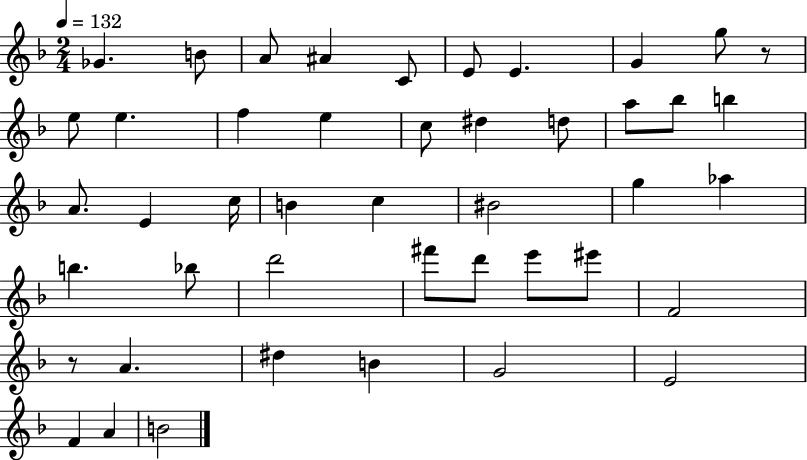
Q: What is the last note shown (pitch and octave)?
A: B4